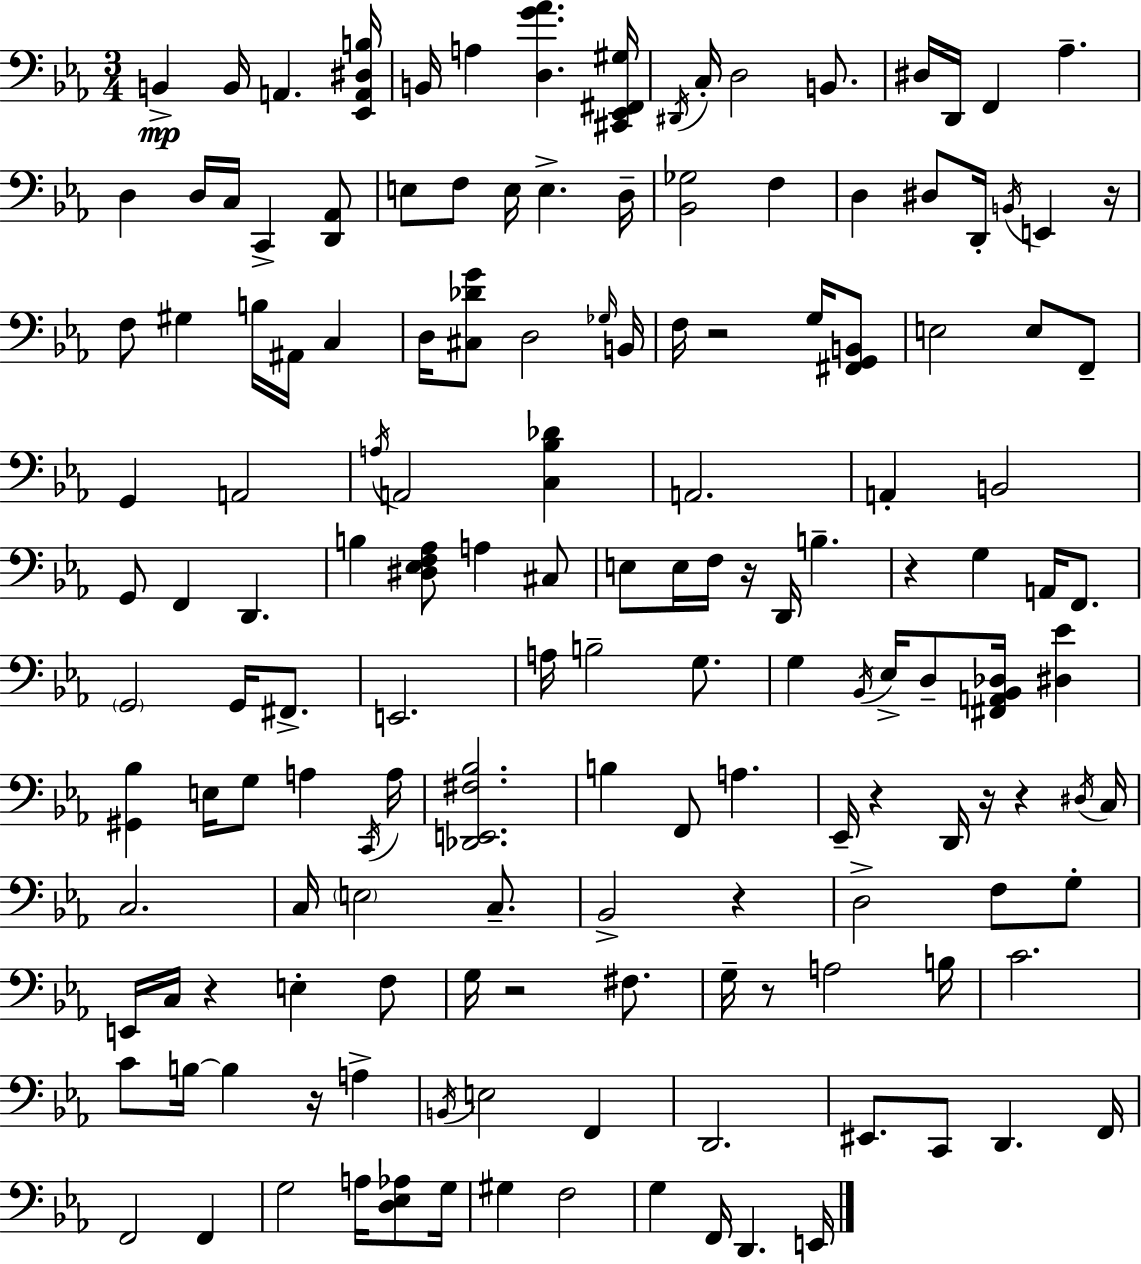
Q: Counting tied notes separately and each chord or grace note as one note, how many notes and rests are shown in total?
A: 153